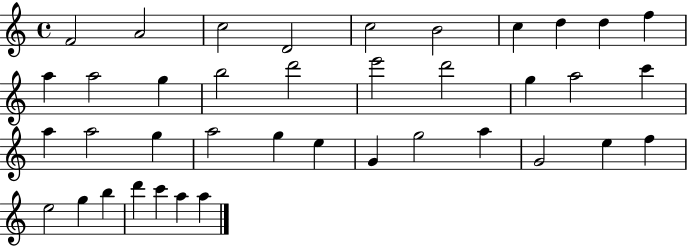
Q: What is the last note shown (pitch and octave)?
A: A5